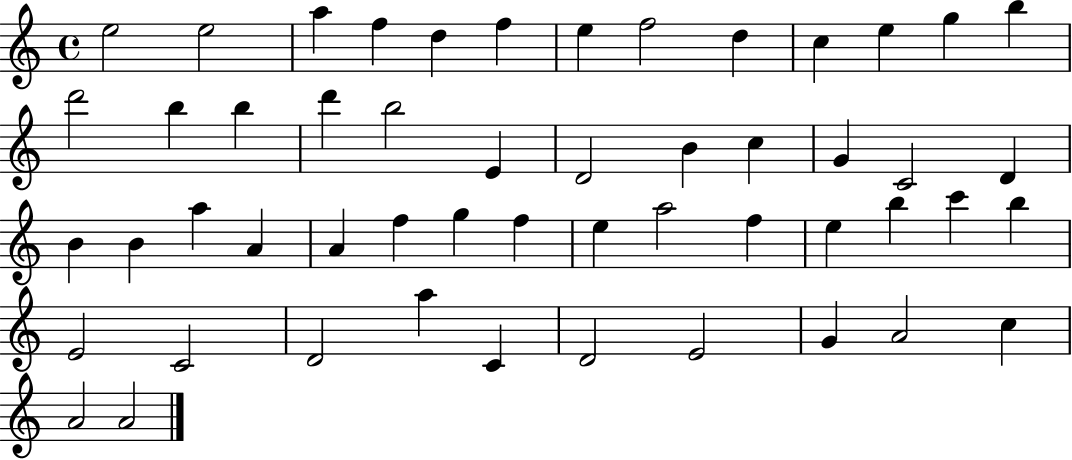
X:1
T:
M:C
L:1/8
K:C
e4 e4 | a2 f2 d2 f2 | e2 f4 d2 | c2 e2 g2 b2 |
d'4 b2 b2 | d'2 b4 E2 | D4 B2 c2 | G2 C4 D2 |
B2 B2 a2 A2 | A2 f2 g2 f2 | e2 a4 f2 | e2 b2 c'2 b2 |
E4 C4 | D4 a2 C2 | D4 E4 | G2 A4 c2 |
A4 A4 |]